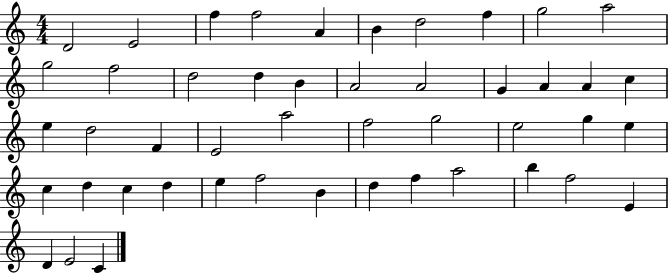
X:1
T:
M:4/4
L:1/8
K:C
D4 E4 | f2 f4 A2 | B2 d4 f2 | g4 a4 |
g4 f4 | d4 d2 B2 | A4 A4 | G2 A2 A2 c2 |
e2 d4 F2 | E4 a4 | f4 g4 | e4 g2 e2 |
c2 d2 c2 d2 | e2 f4 B2 | d2 f2 a4 | b2 f4 E2 |
D2 E4 C2 |]